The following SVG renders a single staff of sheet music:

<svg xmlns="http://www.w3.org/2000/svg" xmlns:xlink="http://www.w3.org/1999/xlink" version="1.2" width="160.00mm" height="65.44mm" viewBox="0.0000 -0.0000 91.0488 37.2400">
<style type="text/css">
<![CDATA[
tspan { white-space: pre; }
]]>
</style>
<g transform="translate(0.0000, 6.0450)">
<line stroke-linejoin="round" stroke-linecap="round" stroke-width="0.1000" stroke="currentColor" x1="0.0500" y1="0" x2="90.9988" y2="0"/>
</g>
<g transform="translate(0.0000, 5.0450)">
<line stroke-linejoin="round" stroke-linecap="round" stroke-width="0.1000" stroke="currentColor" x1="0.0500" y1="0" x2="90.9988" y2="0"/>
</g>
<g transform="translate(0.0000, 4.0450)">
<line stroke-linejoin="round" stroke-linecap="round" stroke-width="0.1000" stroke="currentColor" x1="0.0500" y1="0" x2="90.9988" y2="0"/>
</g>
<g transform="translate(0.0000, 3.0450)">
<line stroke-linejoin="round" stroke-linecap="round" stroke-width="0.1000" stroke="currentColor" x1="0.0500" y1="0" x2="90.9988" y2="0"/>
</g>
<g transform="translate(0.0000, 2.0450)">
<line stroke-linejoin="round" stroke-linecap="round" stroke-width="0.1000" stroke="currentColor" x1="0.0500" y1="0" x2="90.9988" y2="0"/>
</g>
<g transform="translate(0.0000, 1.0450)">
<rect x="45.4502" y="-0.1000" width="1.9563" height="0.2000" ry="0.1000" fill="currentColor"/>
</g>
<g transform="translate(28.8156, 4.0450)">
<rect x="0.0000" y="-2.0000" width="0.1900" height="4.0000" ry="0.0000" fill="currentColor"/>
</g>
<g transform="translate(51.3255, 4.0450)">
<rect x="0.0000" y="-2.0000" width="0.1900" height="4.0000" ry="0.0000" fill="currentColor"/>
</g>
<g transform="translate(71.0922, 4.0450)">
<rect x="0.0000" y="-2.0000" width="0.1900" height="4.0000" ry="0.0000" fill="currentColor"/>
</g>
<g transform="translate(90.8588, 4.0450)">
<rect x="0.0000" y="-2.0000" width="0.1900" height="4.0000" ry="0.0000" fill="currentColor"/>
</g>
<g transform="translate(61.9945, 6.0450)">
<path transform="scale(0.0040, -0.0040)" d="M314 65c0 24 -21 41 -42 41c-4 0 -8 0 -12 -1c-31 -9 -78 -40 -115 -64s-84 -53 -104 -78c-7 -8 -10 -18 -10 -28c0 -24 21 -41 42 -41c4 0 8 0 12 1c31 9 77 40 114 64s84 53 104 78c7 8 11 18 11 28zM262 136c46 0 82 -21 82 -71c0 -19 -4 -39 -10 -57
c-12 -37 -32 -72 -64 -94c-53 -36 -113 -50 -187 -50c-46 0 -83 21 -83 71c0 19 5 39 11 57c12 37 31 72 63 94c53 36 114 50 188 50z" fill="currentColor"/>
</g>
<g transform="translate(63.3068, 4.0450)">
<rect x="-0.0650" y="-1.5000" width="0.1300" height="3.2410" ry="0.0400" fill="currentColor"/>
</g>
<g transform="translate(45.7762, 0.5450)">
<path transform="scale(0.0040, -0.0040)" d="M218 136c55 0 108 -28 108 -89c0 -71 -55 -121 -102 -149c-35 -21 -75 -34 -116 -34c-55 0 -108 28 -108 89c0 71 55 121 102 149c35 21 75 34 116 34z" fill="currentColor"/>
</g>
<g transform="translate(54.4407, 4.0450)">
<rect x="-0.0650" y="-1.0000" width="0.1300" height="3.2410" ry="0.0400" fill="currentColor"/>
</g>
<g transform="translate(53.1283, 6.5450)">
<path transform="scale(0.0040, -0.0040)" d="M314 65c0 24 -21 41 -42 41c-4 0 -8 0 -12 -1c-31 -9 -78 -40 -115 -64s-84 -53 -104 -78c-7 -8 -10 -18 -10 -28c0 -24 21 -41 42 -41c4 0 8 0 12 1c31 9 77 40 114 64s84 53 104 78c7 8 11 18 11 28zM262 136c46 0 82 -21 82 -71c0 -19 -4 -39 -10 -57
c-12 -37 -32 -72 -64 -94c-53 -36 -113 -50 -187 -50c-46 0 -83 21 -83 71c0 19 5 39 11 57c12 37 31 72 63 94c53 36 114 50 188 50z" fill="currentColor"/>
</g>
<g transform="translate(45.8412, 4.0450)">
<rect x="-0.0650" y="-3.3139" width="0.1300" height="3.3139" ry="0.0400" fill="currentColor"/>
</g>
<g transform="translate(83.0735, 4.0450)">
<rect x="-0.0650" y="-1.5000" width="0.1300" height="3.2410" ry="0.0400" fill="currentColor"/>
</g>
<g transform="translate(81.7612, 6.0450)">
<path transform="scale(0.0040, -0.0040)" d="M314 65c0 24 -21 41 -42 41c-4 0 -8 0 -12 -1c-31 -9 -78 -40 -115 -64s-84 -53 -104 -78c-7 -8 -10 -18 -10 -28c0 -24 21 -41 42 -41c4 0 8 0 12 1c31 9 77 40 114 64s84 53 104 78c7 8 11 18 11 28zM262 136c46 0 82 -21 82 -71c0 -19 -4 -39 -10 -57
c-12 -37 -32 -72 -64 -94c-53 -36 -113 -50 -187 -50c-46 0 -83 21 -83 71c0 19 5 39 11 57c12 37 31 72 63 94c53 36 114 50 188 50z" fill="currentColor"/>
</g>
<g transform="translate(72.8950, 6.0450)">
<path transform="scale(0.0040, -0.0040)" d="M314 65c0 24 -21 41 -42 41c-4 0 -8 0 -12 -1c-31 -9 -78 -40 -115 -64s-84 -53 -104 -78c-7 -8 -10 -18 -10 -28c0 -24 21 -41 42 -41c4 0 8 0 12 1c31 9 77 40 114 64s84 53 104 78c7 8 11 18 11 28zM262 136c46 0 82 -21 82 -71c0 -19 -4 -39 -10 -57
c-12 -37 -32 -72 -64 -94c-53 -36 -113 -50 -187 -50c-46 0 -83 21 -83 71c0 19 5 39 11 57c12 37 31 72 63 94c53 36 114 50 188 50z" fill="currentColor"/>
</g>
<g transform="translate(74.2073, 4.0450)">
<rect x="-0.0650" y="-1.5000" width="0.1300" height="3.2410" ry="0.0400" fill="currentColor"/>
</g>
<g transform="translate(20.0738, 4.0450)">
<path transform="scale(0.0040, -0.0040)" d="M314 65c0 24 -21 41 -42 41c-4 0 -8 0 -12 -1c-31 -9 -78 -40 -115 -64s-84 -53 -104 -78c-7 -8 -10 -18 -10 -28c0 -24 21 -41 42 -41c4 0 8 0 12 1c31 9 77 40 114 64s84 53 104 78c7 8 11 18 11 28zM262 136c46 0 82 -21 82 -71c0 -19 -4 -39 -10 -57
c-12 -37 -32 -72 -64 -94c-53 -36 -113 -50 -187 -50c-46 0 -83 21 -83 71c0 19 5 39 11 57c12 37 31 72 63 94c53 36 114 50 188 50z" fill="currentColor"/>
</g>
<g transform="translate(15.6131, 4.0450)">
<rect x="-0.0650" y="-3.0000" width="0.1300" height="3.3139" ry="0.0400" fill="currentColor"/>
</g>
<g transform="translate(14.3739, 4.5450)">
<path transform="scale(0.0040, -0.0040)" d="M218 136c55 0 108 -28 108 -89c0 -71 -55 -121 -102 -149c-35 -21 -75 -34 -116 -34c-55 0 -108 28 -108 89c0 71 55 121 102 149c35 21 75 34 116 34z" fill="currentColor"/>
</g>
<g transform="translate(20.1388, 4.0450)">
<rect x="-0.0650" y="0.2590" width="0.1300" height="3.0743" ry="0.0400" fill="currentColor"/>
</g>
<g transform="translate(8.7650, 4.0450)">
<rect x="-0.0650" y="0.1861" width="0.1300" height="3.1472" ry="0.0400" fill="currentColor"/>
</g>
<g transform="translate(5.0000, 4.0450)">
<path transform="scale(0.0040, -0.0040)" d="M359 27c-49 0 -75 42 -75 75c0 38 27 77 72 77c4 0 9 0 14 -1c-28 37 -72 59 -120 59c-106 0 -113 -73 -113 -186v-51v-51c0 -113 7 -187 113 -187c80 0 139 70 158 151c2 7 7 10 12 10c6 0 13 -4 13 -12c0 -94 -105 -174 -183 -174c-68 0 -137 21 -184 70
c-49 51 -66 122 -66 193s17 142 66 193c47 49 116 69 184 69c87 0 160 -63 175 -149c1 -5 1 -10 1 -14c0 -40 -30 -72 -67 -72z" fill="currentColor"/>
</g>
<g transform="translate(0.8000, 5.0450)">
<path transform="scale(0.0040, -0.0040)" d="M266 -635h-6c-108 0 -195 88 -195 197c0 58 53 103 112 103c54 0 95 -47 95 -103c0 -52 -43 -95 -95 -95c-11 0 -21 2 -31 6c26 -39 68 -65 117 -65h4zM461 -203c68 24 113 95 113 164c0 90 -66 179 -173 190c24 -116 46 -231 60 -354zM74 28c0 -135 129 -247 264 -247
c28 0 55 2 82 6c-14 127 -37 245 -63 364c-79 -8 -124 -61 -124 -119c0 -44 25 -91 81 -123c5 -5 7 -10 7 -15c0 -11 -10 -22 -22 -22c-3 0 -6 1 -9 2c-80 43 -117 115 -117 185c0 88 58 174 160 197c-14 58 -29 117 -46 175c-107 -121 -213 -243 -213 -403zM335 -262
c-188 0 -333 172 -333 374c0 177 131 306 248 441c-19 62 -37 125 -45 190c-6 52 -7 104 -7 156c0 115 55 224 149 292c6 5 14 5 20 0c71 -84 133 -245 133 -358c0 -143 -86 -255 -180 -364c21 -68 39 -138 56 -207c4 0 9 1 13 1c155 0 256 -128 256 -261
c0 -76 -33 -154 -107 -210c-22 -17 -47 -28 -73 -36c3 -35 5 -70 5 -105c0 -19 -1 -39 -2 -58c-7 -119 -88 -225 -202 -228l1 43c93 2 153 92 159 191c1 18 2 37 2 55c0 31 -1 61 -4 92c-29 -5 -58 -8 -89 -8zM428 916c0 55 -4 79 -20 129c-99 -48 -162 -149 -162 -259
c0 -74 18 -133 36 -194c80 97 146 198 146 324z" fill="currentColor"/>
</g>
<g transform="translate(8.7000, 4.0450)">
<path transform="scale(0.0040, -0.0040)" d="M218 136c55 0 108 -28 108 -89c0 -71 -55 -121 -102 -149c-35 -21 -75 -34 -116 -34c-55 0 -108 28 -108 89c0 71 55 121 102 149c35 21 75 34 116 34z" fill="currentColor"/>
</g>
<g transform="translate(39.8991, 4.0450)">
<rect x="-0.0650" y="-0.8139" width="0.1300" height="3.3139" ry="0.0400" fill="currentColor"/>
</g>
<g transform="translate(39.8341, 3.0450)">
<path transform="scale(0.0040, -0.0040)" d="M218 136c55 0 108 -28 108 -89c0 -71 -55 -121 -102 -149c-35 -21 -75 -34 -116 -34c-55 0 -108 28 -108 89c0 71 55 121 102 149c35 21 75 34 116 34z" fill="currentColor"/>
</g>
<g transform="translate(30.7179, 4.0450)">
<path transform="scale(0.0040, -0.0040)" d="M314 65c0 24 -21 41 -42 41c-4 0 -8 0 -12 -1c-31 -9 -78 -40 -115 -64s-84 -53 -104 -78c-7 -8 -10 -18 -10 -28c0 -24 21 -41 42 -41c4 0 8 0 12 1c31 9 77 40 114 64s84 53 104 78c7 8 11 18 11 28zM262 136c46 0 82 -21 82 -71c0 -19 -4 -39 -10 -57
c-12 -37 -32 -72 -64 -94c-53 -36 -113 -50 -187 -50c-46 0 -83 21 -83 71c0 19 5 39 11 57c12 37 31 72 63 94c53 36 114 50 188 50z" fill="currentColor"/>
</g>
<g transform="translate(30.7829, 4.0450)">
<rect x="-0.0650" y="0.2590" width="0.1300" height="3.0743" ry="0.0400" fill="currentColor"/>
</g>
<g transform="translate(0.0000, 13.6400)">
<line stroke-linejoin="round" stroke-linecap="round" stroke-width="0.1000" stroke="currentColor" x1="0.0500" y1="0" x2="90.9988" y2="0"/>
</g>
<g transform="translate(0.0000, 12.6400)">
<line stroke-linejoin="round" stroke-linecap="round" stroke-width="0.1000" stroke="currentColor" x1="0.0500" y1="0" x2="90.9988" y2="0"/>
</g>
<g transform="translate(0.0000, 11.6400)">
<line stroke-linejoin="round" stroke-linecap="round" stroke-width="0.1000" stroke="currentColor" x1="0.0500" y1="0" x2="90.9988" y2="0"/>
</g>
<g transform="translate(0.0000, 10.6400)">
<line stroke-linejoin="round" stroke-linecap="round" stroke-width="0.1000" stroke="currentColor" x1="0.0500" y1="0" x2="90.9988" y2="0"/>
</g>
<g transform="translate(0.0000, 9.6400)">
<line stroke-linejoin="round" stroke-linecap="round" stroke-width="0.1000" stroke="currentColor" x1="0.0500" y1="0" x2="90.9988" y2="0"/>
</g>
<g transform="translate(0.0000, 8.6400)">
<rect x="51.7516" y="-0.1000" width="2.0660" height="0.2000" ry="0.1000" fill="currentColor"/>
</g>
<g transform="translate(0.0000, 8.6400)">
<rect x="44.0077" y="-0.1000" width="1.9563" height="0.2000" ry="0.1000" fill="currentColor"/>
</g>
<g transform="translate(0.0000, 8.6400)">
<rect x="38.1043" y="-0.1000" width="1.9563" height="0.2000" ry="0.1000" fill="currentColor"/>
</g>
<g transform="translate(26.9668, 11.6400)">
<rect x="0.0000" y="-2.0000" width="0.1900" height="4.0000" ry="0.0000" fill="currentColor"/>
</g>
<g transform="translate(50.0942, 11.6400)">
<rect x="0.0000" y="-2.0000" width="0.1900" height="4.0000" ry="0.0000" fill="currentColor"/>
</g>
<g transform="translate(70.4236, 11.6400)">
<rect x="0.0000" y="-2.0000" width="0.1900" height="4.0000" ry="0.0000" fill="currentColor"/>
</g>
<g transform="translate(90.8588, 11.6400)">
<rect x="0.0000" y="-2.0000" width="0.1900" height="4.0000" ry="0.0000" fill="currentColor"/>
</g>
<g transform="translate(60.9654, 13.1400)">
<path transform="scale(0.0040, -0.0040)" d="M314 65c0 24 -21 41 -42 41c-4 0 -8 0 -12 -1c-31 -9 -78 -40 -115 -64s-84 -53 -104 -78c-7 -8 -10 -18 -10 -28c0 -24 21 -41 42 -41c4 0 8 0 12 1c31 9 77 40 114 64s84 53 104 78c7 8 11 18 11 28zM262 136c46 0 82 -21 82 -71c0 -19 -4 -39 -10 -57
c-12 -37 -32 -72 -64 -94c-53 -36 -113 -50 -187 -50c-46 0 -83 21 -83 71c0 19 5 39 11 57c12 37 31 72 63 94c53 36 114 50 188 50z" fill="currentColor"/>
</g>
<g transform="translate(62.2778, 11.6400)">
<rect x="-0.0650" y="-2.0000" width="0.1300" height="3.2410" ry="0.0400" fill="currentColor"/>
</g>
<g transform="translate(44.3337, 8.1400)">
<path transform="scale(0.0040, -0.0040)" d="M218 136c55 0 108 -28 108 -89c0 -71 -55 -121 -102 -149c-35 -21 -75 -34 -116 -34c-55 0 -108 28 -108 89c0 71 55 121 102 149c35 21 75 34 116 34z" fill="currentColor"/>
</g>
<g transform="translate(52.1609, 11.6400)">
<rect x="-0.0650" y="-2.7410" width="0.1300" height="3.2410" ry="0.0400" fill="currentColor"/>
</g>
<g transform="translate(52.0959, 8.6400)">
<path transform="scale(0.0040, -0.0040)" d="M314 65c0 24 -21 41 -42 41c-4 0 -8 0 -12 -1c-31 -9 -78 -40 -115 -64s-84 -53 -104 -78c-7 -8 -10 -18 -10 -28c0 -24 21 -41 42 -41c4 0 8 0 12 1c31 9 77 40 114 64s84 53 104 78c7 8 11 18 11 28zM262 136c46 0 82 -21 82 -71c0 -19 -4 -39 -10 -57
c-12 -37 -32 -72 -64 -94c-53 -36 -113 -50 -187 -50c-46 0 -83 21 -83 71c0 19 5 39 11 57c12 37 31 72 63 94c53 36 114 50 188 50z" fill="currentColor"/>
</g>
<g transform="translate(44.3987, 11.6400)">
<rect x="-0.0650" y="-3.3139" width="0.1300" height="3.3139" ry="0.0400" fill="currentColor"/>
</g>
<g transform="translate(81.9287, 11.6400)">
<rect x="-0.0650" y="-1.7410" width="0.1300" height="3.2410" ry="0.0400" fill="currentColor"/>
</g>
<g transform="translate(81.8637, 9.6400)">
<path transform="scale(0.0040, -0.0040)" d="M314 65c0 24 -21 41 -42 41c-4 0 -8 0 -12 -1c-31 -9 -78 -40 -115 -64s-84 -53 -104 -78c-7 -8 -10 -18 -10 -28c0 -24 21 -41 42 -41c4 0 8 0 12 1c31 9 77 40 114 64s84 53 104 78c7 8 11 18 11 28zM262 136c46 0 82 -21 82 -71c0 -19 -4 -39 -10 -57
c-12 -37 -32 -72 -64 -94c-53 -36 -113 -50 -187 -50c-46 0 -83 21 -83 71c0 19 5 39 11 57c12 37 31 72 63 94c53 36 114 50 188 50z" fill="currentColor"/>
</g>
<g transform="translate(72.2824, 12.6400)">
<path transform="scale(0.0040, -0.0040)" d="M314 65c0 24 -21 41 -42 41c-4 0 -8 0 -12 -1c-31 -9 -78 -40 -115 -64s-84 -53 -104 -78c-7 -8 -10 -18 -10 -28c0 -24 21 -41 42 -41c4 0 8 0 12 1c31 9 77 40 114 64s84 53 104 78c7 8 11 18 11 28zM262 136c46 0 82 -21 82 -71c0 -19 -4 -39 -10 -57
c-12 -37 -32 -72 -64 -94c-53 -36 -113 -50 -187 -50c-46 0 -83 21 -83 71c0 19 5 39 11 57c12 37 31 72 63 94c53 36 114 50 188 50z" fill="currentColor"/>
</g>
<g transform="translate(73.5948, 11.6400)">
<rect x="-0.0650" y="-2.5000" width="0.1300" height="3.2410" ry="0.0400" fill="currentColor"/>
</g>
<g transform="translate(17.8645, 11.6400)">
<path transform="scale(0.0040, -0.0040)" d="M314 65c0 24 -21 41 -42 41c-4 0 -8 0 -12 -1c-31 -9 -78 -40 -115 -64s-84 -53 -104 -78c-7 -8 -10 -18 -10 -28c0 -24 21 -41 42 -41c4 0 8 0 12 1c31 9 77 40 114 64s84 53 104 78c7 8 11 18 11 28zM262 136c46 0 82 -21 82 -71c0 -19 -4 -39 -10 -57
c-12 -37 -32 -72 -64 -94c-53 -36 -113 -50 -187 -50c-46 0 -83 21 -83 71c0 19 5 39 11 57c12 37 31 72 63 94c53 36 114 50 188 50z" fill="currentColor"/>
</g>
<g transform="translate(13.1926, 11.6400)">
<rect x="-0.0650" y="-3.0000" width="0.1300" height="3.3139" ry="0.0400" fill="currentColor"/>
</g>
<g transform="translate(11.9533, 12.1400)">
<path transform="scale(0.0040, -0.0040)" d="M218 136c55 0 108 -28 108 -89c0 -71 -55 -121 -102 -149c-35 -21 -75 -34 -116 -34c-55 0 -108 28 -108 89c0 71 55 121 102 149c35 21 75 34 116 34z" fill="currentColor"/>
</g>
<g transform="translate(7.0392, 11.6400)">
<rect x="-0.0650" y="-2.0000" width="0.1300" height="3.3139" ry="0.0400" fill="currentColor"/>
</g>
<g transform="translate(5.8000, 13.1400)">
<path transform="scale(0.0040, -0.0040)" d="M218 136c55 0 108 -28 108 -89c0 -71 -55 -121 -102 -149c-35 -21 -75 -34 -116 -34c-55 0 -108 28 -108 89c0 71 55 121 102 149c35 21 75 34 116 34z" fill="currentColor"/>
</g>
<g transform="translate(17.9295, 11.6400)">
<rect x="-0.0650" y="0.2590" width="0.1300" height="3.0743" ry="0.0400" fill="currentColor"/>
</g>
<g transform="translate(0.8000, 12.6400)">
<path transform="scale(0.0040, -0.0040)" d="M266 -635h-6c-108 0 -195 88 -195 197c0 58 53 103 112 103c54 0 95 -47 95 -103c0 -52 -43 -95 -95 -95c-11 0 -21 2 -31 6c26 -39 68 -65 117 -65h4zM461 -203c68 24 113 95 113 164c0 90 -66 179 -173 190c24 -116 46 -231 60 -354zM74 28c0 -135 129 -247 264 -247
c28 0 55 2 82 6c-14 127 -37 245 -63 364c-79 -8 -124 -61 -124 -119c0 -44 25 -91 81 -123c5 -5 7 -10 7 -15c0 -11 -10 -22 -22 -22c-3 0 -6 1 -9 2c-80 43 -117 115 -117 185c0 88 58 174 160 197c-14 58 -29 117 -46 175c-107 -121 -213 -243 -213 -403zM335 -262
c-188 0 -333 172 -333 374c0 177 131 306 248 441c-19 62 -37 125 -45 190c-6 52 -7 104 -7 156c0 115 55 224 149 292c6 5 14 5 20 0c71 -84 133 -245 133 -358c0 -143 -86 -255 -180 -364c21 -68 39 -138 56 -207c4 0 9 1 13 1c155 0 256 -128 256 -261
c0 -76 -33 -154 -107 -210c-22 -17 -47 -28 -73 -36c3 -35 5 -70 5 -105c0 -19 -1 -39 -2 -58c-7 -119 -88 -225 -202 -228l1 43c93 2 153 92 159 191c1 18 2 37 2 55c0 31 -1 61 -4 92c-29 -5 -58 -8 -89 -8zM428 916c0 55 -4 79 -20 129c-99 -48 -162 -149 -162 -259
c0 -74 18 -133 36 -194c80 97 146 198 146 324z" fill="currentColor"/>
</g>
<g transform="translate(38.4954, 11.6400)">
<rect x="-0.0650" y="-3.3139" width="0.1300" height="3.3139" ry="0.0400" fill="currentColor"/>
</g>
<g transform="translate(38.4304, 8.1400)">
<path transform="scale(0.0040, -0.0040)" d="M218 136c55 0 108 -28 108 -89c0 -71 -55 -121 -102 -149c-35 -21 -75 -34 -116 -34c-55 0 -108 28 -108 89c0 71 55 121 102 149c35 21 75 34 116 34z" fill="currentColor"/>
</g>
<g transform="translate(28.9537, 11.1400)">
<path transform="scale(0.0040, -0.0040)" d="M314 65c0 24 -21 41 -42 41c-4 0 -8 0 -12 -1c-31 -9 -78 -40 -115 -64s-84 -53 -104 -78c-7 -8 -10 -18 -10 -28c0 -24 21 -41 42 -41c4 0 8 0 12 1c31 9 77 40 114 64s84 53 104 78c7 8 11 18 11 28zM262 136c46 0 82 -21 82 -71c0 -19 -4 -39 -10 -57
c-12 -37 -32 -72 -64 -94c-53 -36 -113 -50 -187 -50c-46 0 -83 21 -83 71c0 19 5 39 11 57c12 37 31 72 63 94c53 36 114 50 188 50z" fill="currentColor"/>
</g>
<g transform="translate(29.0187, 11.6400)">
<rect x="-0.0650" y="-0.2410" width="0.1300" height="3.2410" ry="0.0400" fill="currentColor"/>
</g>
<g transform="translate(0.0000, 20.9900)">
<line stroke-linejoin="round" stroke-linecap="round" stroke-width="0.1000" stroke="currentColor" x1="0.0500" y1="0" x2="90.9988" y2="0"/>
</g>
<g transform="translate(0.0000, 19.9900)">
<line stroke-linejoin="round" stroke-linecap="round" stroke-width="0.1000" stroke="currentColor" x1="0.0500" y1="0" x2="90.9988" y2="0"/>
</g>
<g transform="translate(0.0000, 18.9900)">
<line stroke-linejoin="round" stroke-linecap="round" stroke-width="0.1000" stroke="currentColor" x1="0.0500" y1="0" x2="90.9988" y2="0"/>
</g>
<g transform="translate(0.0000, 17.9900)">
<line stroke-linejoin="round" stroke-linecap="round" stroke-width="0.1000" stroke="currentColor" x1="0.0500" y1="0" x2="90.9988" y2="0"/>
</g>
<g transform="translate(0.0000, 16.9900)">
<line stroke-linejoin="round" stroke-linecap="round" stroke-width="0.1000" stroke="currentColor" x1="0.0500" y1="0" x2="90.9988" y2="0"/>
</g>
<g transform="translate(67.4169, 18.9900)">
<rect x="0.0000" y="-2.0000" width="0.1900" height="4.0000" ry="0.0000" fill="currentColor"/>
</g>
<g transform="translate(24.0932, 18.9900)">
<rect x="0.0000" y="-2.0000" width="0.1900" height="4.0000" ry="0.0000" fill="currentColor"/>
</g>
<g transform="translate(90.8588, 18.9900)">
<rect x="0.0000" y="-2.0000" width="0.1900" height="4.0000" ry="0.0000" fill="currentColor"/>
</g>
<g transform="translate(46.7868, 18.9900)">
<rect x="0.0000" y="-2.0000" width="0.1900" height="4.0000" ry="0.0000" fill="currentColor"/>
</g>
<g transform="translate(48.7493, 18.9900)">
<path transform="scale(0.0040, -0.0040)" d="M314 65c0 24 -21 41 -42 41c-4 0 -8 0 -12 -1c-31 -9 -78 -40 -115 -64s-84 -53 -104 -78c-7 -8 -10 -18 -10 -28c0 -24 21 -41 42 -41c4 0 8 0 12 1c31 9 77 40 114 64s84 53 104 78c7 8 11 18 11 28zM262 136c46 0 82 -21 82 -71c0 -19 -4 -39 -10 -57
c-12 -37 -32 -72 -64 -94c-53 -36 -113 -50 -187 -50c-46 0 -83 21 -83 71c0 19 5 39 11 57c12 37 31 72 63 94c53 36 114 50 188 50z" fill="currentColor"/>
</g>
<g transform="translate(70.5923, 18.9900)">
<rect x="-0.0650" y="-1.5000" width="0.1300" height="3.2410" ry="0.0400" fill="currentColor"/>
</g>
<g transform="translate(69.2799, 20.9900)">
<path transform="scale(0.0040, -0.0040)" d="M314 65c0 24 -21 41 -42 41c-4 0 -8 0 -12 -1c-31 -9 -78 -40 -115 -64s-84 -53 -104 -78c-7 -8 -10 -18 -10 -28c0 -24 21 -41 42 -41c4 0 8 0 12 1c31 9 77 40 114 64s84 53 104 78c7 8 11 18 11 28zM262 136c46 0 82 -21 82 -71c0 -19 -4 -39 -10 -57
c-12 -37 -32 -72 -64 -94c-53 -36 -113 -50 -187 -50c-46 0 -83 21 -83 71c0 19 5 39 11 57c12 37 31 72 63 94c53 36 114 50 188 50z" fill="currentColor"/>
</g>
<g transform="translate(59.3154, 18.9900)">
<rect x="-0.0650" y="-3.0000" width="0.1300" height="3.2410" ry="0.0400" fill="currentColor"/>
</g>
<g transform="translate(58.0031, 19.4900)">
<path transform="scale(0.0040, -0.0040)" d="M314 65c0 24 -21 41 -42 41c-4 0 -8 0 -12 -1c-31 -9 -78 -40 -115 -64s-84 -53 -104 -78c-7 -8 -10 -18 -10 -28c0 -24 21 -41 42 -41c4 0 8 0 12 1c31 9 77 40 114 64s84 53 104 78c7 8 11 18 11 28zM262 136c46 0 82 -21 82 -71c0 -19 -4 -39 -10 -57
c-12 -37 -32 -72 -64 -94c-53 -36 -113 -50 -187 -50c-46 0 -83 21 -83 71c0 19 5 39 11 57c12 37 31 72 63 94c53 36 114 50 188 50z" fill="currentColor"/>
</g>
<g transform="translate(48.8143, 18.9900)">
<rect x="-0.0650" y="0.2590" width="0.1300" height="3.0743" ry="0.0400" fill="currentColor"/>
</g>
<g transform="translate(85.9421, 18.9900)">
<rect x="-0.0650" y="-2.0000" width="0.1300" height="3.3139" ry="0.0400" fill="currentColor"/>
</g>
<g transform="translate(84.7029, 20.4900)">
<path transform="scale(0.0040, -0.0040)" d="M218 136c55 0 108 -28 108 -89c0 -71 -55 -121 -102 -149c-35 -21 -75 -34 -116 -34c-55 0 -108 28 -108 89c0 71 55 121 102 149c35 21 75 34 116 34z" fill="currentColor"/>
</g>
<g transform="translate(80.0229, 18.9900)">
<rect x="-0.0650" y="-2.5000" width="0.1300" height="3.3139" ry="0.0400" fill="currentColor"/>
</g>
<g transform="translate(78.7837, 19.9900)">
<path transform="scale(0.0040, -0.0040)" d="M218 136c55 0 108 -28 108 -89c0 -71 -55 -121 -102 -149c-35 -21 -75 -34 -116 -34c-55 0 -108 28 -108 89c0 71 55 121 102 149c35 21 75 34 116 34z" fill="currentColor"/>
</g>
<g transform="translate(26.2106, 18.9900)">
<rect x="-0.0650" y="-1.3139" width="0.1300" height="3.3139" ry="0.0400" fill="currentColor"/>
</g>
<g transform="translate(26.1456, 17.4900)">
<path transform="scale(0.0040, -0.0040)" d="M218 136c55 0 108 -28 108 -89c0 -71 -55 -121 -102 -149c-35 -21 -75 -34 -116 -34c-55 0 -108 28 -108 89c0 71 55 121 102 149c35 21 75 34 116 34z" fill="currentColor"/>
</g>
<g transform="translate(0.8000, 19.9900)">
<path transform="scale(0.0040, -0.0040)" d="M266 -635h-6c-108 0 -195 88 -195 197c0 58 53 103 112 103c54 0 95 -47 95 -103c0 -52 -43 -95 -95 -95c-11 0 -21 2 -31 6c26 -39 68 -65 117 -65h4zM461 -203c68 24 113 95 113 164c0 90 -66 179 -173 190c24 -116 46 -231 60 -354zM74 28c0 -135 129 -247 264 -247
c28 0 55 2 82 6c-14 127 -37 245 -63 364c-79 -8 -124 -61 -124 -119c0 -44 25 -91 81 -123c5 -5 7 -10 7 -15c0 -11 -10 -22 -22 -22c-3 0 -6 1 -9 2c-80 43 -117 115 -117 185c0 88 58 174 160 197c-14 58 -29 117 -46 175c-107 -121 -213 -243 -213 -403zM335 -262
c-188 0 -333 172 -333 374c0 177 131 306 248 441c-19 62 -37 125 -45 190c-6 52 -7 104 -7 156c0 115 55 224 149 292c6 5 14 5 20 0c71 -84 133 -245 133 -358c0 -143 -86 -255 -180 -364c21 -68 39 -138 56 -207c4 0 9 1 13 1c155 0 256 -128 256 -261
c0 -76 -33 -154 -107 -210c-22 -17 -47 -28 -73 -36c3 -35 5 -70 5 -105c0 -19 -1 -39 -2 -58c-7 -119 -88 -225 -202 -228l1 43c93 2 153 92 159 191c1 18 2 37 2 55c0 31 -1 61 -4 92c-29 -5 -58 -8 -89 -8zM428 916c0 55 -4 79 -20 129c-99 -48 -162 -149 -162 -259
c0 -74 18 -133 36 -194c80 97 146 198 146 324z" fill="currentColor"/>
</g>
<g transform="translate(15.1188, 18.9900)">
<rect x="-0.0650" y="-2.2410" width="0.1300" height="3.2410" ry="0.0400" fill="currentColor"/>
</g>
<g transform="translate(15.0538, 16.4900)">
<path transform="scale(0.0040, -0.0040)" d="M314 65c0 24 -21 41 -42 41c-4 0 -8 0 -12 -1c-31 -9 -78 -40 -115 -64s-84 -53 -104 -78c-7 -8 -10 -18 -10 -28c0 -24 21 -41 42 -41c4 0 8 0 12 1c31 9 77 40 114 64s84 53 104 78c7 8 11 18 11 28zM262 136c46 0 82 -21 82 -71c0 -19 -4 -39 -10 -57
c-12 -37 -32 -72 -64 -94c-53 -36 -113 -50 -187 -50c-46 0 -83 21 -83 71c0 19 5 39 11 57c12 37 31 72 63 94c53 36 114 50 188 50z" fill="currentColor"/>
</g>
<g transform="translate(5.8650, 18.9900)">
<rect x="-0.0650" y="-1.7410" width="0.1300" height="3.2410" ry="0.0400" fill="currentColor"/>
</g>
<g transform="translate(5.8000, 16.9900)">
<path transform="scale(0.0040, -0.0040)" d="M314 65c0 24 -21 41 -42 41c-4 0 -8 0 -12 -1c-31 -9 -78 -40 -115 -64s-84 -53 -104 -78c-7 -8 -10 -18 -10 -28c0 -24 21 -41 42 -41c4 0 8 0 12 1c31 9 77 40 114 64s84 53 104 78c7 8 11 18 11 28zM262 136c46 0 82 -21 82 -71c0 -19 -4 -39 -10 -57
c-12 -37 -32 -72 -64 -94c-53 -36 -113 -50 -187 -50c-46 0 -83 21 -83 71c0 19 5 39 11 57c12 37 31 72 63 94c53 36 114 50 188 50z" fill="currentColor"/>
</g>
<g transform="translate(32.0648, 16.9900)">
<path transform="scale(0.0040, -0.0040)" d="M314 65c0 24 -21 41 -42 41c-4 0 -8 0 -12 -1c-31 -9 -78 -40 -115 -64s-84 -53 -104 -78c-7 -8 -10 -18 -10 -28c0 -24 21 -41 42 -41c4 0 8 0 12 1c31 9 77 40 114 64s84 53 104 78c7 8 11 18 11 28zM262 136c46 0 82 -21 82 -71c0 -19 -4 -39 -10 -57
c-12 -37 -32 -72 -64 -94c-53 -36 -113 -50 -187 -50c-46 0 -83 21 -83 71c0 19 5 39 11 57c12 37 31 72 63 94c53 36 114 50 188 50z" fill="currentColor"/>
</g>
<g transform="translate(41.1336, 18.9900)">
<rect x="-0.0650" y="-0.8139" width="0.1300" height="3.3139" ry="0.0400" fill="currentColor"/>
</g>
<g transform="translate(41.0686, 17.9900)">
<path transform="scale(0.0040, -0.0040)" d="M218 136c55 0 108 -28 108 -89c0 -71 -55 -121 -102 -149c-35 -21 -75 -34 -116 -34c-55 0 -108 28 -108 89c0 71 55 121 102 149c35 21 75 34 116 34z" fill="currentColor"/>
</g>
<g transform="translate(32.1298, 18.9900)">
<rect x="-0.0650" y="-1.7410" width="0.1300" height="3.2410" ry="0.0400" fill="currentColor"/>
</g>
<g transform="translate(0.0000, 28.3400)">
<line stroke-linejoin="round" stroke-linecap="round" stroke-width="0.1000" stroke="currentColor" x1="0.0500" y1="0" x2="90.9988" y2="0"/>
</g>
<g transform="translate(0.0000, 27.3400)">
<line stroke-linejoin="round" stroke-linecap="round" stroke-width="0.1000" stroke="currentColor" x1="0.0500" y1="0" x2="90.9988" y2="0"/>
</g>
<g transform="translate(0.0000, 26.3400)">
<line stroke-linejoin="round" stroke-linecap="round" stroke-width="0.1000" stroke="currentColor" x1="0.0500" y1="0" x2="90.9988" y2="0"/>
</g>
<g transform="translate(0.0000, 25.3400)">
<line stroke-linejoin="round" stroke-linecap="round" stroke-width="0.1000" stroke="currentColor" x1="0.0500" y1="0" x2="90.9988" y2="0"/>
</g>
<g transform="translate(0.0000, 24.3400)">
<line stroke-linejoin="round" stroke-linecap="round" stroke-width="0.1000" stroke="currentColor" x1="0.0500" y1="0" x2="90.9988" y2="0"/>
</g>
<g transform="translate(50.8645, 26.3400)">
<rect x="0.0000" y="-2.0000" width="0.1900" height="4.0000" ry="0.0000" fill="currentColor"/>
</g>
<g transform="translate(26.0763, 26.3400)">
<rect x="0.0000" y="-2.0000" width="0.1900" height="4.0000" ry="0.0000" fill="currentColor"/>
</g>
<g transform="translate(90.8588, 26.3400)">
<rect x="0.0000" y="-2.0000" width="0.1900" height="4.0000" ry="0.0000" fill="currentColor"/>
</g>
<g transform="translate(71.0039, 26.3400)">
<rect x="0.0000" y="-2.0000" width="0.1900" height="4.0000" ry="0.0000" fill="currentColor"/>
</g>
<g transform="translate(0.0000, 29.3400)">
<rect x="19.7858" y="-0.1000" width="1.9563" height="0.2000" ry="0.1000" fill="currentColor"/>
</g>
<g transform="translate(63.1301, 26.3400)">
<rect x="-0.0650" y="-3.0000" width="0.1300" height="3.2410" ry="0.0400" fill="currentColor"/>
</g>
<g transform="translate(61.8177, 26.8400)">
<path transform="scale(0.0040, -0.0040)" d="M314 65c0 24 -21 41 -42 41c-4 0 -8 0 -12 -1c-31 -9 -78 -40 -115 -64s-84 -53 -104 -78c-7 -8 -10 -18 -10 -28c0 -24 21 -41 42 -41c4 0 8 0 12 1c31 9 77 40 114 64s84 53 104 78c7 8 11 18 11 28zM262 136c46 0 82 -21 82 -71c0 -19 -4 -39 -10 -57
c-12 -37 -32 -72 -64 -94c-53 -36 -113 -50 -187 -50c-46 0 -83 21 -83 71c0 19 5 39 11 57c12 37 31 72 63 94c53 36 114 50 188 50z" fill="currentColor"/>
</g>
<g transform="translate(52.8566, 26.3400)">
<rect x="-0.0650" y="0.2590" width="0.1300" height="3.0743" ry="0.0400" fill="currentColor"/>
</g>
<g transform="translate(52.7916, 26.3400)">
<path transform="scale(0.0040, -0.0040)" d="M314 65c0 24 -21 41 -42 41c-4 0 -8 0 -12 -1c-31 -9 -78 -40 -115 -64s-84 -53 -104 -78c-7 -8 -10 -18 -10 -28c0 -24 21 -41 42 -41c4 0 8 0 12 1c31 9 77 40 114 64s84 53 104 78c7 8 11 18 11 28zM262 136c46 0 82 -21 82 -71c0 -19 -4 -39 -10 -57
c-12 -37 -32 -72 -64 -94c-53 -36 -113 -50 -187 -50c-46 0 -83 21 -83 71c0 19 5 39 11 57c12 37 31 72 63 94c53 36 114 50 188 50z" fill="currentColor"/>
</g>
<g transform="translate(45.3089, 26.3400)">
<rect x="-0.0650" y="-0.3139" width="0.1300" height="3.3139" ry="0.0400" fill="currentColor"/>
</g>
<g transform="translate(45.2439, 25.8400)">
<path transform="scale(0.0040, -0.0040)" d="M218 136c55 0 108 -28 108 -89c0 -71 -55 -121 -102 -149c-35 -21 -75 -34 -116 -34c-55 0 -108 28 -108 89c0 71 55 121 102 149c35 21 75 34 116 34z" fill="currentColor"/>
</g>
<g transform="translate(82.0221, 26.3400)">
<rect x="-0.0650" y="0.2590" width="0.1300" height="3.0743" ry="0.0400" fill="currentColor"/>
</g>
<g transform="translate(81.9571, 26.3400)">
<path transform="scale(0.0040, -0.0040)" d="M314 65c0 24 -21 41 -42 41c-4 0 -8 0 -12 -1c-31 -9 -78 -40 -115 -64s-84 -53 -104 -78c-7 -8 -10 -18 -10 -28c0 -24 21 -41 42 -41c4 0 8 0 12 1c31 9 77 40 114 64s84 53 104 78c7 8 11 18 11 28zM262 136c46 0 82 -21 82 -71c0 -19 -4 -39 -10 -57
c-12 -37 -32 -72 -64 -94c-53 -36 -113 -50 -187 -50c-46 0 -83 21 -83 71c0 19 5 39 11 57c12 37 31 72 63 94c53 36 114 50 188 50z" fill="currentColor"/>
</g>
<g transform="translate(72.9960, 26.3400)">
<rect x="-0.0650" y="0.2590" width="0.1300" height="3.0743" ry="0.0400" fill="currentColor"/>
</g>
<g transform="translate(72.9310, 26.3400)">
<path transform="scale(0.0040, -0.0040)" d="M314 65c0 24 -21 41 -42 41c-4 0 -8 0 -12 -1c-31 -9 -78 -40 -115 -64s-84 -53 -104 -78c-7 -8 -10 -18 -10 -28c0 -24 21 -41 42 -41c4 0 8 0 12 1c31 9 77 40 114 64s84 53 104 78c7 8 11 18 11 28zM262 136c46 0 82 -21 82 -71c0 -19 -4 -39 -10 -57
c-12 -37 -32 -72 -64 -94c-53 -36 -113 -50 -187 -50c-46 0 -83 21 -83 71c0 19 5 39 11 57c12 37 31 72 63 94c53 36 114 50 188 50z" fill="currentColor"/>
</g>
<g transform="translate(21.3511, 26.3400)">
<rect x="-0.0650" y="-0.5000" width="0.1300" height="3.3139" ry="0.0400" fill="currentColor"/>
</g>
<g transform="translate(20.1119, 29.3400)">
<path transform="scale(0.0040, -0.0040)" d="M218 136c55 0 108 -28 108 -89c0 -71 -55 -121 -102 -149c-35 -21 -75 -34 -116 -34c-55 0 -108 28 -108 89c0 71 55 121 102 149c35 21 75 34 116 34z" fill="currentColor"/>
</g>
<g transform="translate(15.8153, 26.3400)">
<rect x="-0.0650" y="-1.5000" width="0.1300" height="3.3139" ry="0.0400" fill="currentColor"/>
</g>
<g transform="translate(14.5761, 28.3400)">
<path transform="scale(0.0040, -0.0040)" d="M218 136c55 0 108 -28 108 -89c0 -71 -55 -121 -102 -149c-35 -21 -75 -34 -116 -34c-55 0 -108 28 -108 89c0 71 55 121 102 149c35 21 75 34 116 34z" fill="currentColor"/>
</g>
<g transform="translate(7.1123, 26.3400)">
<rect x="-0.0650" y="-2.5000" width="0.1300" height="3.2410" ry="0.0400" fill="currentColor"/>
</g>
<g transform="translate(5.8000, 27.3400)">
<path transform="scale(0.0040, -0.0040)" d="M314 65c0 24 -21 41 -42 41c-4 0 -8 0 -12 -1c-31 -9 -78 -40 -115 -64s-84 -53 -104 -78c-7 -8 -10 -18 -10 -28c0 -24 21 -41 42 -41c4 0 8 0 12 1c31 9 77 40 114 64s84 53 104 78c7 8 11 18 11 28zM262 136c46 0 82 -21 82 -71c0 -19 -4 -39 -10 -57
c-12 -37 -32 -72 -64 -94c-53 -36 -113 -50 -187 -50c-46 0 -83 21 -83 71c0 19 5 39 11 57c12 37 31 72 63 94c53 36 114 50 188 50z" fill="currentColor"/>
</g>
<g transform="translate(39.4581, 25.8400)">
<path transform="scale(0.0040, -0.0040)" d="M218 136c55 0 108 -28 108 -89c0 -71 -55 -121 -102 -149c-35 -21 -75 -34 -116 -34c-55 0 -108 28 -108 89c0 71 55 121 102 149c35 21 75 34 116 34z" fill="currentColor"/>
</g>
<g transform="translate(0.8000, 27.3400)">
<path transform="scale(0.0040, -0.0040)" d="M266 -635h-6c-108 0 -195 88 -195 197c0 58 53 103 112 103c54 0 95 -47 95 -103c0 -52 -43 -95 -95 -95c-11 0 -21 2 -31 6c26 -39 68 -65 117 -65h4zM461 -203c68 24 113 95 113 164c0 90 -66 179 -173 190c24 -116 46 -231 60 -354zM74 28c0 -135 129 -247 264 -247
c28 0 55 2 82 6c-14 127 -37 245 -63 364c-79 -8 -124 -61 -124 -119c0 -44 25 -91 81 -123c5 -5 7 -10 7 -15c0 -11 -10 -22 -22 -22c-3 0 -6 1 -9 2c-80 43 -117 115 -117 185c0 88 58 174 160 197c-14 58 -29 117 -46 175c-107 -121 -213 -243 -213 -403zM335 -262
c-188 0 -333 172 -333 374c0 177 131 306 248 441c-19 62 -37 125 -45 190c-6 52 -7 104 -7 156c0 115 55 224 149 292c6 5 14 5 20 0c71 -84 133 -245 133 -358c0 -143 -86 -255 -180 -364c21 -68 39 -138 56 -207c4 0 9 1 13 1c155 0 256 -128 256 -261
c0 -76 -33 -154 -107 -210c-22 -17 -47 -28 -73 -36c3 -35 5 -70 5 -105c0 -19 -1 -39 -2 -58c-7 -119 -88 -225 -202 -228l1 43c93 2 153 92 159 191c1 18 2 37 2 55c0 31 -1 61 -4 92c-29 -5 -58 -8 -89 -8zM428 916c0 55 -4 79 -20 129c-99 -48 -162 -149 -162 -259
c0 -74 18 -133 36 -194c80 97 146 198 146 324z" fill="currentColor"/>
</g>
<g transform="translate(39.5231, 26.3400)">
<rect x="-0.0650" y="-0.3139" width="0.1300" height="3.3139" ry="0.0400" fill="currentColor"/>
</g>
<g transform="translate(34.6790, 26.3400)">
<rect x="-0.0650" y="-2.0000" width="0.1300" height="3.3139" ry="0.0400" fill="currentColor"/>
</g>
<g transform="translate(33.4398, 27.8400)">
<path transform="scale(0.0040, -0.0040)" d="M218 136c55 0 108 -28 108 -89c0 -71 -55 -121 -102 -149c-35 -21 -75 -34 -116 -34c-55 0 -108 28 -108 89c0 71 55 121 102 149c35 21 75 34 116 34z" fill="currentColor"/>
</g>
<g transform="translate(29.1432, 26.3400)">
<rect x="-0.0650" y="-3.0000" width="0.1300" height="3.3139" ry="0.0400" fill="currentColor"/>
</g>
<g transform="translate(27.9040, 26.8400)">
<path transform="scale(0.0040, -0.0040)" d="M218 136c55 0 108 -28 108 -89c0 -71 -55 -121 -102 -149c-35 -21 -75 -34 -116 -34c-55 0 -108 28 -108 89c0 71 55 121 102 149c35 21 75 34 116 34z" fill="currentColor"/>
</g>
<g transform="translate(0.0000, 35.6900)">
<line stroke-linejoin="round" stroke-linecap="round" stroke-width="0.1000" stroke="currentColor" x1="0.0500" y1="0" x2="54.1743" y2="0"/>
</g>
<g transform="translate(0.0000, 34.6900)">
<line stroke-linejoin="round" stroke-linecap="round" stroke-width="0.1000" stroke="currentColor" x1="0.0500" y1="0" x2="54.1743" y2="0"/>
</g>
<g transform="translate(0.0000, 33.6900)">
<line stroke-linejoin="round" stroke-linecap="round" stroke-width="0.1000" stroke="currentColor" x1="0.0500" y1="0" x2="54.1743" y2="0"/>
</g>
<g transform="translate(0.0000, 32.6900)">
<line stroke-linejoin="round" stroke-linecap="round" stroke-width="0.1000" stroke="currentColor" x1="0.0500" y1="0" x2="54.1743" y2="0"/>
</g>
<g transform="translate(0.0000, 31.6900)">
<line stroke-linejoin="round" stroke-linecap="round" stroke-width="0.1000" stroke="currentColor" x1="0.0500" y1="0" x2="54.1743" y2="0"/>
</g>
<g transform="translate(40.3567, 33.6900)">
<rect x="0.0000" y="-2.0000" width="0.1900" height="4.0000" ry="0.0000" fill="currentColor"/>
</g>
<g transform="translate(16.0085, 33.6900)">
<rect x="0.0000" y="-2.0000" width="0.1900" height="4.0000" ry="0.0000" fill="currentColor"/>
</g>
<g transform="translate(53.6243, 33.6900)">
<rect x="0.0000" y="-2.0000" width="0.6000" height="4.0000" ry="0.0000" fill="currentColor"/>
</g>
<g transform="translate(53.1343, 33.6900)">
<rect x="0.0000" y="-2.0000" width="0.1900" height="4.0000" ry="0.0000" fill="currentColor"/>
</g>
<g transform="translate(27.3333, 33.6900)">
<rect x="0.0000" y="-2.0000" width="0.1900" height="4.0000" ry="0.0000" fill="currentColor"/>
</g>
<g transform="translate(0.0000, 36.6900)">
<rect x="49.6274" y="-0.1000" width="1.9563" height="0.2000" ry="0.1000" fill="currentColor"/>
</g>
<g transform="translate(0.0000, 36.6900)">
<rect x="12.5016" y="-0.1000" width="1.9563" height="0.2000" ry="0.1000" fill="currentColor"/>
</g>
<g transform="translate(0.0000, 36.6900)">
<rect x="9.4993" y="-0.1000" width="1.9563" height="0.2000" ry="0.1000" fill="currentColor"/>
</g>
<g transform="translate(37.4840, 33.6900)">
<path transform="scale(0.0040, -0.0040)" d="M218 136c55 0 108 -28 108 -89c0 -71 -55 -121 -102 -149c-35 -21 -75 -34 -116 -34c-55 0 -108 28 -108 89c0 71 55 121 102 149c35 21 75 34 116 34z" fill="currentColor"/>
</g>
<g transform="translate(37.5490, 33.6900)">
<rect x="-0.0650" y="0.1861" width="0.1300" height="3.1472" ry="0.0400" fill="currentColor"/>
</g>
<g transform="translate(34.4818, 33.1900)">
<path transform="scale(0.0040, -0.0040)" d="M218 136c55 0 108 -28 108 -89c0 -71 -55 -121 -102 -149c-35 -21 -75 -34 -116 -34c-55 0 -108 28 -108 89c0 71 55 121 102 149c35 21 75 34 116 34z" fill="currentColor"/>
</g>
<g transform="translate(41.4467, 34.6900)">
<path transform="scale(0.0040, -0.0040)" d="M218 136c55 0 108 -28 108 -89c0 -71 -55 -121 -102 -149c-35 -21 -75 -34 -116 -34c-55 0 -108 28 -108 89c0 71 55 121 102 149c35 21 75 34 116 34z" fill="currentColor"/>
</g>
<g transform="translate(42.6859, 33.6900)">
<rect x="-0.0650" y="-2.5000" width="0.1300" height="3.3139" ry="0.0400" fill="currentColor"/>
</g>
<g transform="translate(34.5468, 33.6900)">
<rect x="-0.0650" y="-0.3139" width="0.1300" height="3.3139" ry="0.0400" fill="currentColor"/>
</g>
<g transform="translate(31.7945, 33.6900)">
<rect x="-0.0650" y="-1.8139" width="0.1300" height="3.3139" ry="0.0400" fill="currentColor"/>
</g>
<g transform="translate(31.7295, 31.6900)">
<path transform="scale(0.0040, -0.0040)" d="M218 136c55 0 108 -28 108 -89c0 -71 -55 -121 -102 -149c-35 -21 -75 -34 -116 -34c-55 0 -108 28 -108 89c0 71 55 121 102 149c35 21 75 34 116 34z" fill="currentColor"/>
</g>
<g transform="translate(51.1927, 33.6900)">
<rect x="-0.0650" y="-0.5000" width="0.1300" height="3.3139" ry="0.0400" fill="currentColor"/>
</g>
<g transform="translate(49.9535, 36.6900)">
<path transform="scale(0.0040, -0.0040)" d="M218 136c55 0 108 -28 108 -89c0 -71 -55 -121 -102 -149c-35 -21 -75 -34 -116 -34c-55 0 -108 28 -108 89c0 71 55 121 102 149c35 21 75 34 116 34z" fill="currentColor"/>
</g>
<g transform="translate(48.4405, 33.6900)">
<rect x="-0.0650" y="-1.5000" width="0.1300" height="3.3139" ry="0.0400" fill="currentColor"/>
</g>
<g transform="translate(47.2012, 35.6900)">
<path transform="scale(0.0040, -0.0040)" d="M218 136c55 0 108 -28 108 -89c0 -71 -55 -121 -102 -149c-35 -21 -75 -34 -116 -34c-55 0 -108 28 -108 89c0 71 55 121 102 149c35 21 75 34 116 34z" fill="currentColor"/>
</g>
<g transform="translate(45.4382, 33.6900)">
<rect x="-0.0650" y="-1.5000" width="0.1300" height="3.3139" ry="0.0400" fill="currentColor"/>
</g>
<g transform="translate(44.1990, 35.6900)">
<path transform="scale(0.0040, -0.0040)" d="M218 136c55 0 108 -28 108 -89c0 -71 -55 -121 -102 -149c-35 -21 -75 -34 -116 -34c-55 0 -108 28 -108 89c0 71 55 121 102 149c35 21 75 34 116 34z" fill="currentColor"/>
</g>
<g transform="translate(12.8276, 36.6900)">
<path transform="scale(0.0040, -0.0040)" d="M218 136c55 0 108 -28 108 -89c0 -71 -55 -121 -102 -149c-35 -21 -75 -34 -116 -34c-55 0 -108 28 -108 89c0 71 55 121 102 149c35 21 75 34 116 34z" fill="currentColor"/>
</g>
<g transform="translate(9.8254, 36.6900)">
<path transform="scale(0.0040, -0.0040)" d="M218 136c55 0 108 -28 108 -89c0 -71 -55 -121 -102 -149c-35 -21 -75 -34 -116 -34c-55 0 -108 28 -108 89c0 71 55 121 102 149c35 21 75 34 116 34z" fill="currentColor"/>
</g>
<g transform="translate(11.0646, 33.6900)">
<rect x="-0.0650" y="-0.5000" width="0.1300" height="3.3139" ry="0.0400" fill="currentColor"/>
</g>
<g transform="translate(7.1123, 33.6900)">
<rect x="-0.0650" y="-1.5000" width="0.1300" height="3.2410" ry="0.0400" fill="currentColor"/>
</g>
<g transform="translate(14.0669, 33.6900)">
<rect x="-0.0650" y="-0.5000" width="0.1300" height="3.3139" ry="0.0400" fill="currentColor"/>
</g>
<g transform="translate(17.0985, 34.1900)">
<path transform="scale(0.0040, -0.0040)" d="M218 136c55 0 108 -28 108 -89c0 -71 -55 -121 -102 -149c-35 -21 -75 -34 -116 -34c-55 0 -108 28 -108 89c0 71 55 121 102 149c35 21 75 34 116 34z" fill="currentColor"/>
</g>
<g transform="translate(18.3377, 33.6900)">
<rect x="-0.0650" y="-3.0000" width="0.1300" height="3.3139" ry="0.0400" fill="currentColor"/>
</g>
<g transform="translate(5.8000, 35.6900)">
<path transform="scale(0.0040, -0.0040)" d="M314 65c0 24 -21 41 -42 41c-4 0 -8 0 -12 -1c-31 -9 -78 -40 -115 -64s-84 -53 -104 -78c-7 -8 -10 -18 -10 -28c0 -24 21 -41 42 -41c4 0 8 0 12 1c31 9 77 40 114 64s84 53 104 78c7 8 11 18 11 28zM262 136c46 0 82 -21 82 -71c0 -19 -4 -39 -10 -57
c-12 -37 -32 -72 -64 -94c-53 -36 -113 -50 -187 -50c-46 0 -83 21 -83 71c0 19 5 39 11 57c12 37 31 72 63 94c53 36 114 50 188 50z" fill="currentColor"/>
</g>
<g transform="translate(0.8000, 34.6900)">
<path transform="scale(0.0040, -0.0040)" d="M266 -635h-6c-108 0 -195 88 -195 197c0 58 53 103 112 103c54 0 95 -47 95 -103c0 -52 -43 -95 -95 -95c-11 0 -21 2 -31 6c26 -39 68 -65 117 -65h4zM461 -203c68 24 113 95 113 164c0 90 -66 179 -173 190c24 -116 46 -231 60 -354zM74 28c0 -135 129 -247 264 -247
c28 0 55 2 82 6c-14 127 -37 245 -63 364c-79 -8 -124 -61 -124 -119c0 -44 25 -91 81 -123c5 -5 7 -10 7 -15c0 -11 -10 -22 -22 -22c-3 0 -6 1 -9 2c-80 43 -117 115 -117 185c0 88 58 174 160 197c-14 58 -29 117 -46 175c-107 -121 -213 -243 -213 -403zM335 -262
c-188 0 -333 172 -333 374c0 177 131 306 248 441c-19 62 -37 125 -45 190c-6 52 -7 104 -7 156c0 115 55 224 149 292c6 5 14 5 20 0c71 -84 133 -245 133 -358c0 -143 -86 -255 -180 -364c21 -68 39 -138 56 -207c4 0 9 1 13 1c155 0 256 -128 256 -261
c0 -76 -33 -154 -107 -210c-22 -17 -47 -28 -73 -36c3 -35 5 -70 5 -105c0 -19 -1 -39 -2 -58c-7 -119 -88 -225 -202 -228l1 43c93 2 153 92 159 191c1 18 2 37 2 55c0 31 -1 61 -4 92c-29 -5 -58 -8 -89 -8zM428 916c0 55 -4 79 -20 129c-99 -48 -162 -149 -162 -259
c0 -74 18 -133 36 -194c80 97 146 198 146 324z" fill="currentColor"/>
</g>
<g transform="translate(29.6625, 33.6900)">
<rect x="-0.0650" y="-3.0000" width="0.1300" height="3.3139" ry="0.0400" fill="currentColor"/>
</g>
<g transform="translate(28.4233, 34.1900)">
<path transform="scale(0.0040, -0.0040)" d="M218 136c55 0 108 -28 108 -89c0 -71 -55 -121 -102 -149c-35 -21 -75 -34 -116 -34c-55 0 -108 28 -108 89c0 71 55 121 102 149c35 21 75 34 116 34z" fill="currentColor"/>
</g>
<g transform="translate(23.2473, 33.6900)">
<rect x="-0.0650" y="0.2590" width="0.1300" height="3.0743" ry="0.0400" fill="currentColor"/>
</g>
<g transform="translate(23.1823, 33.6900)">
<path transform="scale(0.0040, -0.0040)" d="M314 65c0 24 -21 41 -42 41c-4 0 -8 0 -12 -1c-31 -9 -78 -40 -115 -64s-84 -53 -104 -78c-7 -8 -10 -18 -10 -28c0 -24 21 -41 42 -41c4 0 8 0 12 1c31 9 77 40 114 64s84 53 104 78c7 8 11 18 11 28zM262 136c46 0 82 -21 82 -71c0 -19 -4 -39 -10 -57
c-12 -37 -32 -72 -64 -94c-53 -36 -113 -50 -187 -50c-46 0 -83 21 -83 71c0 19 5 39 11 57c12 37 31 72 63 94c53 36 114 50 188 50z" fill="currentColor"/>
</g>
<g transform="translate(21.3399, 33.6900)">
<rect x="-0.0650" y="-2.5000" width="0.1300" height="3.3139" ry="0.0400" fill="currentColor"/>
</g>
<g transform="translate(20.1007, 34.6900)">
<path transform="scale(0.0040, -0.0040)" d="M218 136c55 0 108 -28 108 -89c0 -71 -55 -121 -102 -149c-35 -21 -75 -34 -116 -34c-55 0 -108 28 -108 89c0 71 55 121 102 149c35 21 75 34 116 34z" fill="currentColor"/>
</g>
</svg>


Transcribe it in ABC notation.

X:1
T:
M:C
L:1/8
K:C
B2 A2 B4 | B4 d2 b2 | D4 E4 | E4 E4 |
F2 A2 B4 | c4 b2 b2 | a4 F4 | G4 f4 |
f4 g4 | e2 f4 d2 | B4 A4 | E4 G2 F2 |
G4 E2 C2 | A2 F2 c2 c2 | B4 A4 | B4 B4 |
E4 C2 C2 | A2 G2 B4 | A2 f2 c2 B2 | G2 E2 E2 C2 |]